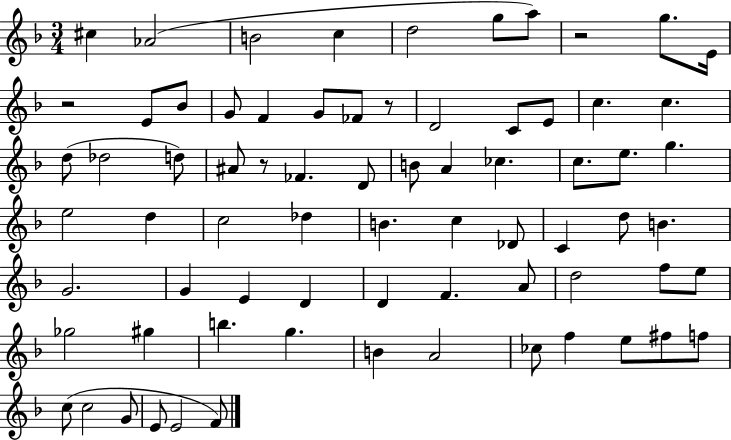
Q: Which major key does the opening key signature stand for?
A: F major